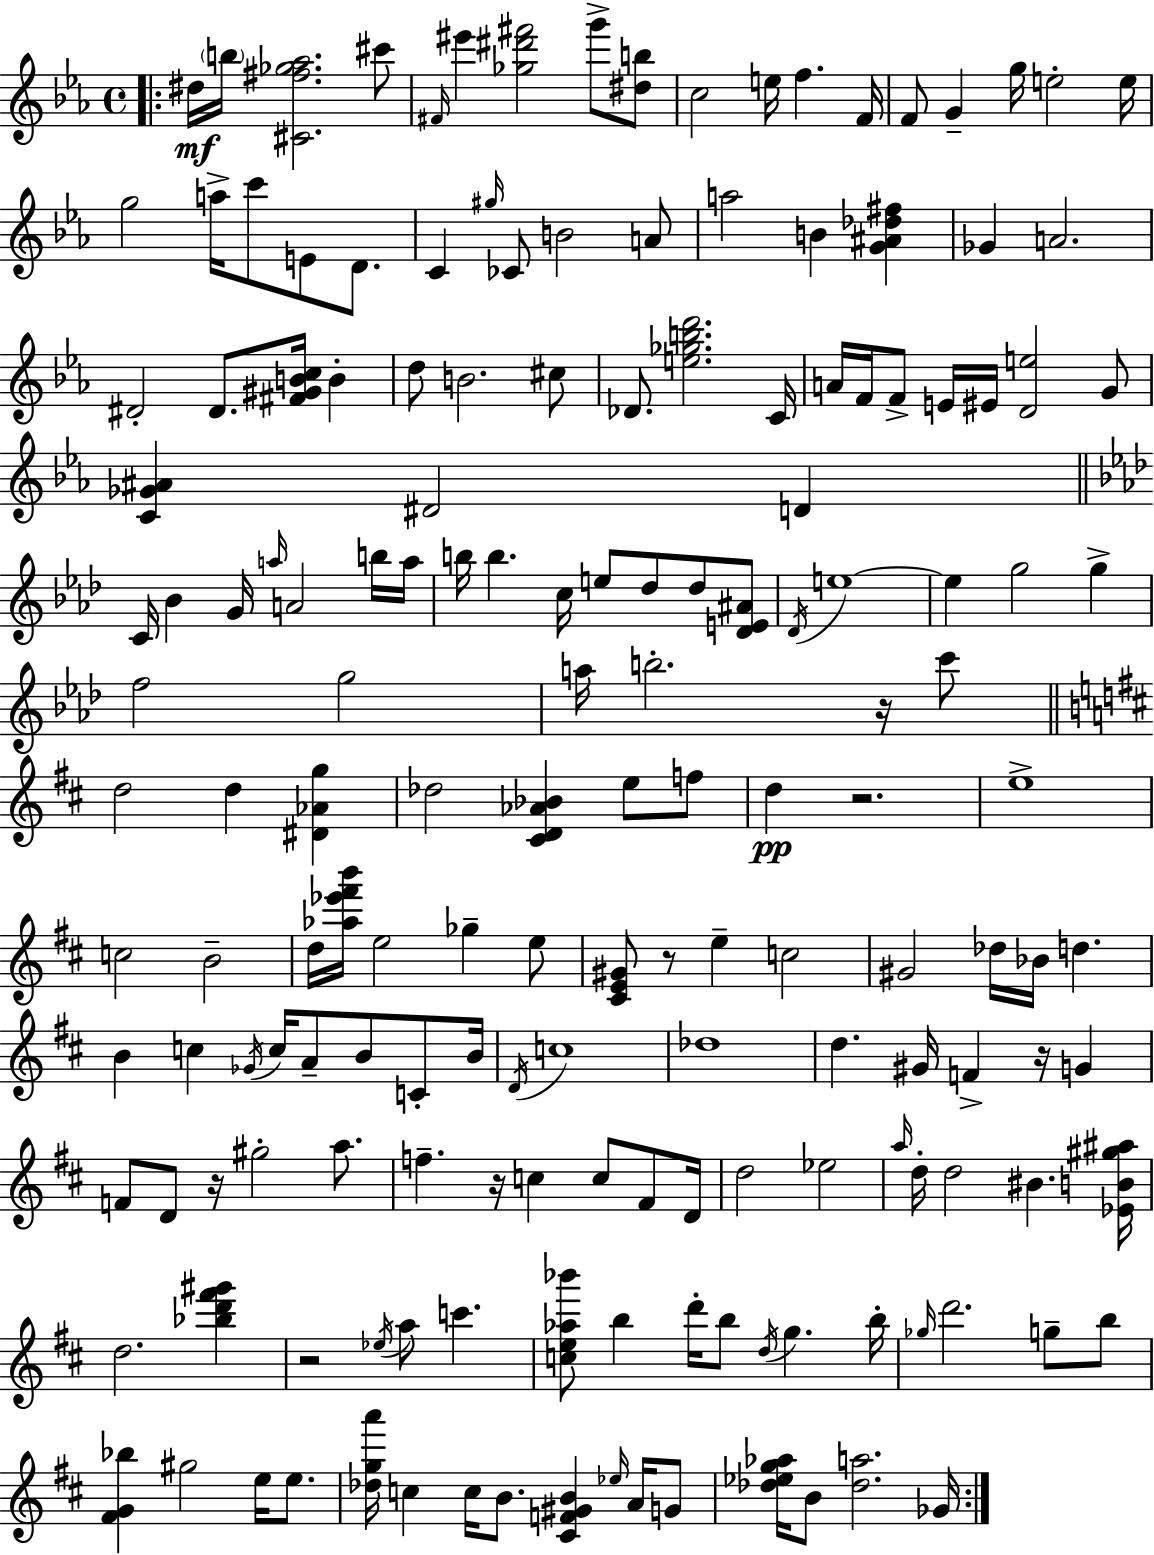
{
  \clef treble
  \time 4/4
  \defaultTimeSignature
  \key c \minor
  \repeat volta 2 { \bar ".|:" dis''16\mf \parenthesize b''16 <cis' fis'' ges'' aes''>2. cis'''8 | \grace { fis'16 } eis'''4 <ges'' dis''' fis'''>2 g'''8-> <dis'' b''>8 | c''2 e''16 f''4. f'16 | f'8 g'4-- g''16 e''2-. e''16 | \break g''2 a''16-> c'''8 e'8 d'8. | c'4 \grace { gis''16 } ces'8 b'2 a'8 | a''2 b'4 <g' ais' des'' fis''>4 | ges'4 a'2. | \break dis'2-. dis'8. <fis' gis' b' c''>16 b'4-. | d''8 b'2. cis''8 | des'8. <e'' ges'' b'' d'''>2. c'16 | a'16 f'16 f'8-> e'16 eis'16 <d' e''>2 g'8 | \break <c' ges' ais'>4 dis'2 d'4 | \bar "||" \break \key aes \major c'16 bes'4 g'16 \grace { a''16 } a'2 b''16 a''16 | b''16 b''4. c''16 e''8 des''8 des''8 <des' e' ais'>8 | \acciaccatura { des'16 } e''1~ | e''4 g''2 g''4-> | \break f''2 g''2 | a''16 b''2.-. r16 c'''8 | \bar "||" \break \key d \major d''2 d''4 <dis' aes' g''>4 | des''2 <cis' d' aes' bes'>4 e''8 f''8 | d''4\pp r2. | e''1-> | \break c''2 b'2-- | d''16 <aes'' ees''' fis''' b'''>16 e''2 ges''4-- e''8 | <cis' e' gis'>8 r8 e''4-- c''2 | gis'2 des''16 bes'16 d''4. | \break b'4 c''4 \acciaccatura { ges'16 } c''16 a'8-- b'8 c'8-. b'16 | \acciaccatura { d'16 } c''1 | des''1 | d''4. gis'16 f'4-> r16 g'4 | \break f'8 d'8 r16 gis''2-. a''8. | f''4.-- r16 c''4 c''8 fis'8 d'16 | d''2 ees''2 | \grace { a''16 } d''16-. d''2 bis'4. <ees' b' gis'' ais''>16 | \break d''2. <bes'' d''' fis''' gis'''>4 | r2 \acciaccatura { ees''16 } a''8 c'''4. | <c'' e'' aes'' bes'''>8 b''4 d'''16-. b''8 \acciaccatura { d''16 } g''4. b''16-. | \grace { ges''16 } d'''2. g''8-- b''8 | \break <fis' g' bes''>4 gis''2 e''16 e''8. | <des'' g'' a'''>16 c''4 c''16 b'8. <cis' f' gis' b'>4 \grace { ees''16 } a'16 g'8 | <des'' ees'' g'' aes''>16 b'8 <des'' a''>2. ges'16 | }
}